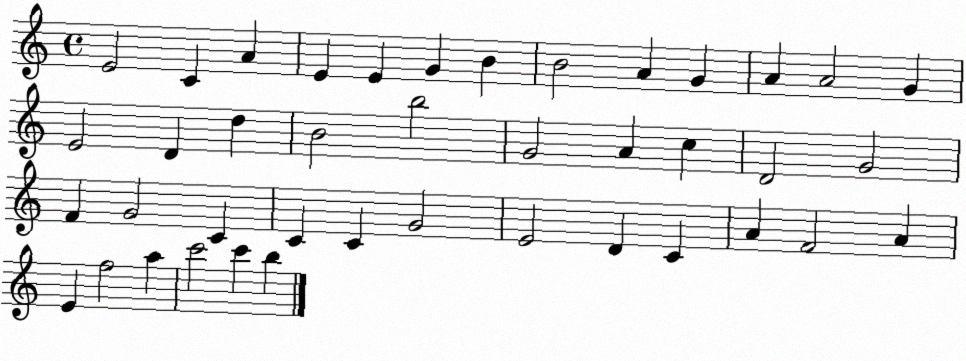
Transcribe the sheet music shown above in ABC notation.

X:1
T:
M:C
L:1/8
K:C
E4 C2 A2 | E2 E2 G2 B2 | B4 A2 G2 | A2 A4 G2 |
E4 D2 d2 | B4 b4 | G4 A2 c2 | D4 G4 |
F2 G4 C2 | C2 C2 G4 | E4 D2 C2 | A2 F4 A2 |
E2 f4 a2 | c'4 c'2 b2 |]